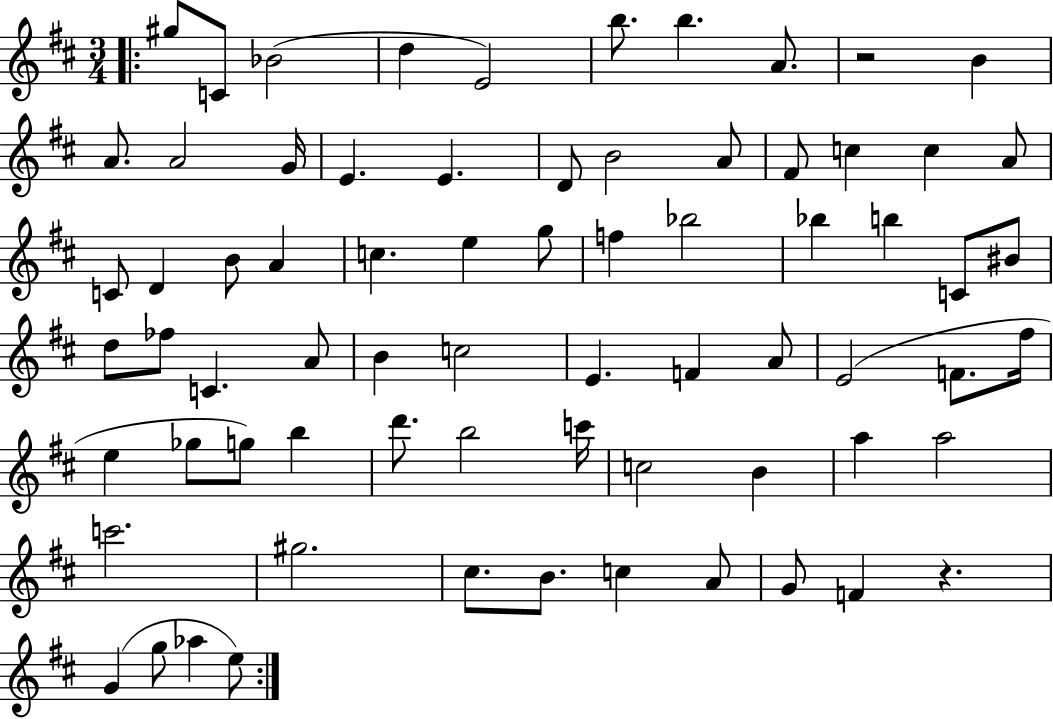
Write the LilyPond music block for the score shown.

{
  \clef treble
  \numericTimeSignature
  \time 3/4
  \key d \major
  \repeat volta 2 { \bar ".|:" gis''8 c'8 bes'2( | d''4 e'2) | b''8. b''4. a'8. | r2 b'4 | \break a'8. a'2 g'16 | e'4. e'4. | d'8 b'2 a'8 | fis'8 c''4 c''4 a'8 | \break c'8 d'4 b'8 a'4 | c''4. e''4 g''8 | f''4 bes''2 | bes''4 b''4 c'8 bis'8 | \break d''8 fes''8 c'4. a'8 | b'4 c''2 | e'4. f'4 a'8 | e'2( f'8. fis''16 | \break e''4 ges''8 g''8) b''4 | d'''8. b''2 c'''16 | c''2 b'4 | a''4 a''2 | \break c'''2. | gis''2. | cis''8. b'8. c''4 a'8 | g'8 f'4 r4. | \break g'4( g''8 aes''4 e''8) | }
}